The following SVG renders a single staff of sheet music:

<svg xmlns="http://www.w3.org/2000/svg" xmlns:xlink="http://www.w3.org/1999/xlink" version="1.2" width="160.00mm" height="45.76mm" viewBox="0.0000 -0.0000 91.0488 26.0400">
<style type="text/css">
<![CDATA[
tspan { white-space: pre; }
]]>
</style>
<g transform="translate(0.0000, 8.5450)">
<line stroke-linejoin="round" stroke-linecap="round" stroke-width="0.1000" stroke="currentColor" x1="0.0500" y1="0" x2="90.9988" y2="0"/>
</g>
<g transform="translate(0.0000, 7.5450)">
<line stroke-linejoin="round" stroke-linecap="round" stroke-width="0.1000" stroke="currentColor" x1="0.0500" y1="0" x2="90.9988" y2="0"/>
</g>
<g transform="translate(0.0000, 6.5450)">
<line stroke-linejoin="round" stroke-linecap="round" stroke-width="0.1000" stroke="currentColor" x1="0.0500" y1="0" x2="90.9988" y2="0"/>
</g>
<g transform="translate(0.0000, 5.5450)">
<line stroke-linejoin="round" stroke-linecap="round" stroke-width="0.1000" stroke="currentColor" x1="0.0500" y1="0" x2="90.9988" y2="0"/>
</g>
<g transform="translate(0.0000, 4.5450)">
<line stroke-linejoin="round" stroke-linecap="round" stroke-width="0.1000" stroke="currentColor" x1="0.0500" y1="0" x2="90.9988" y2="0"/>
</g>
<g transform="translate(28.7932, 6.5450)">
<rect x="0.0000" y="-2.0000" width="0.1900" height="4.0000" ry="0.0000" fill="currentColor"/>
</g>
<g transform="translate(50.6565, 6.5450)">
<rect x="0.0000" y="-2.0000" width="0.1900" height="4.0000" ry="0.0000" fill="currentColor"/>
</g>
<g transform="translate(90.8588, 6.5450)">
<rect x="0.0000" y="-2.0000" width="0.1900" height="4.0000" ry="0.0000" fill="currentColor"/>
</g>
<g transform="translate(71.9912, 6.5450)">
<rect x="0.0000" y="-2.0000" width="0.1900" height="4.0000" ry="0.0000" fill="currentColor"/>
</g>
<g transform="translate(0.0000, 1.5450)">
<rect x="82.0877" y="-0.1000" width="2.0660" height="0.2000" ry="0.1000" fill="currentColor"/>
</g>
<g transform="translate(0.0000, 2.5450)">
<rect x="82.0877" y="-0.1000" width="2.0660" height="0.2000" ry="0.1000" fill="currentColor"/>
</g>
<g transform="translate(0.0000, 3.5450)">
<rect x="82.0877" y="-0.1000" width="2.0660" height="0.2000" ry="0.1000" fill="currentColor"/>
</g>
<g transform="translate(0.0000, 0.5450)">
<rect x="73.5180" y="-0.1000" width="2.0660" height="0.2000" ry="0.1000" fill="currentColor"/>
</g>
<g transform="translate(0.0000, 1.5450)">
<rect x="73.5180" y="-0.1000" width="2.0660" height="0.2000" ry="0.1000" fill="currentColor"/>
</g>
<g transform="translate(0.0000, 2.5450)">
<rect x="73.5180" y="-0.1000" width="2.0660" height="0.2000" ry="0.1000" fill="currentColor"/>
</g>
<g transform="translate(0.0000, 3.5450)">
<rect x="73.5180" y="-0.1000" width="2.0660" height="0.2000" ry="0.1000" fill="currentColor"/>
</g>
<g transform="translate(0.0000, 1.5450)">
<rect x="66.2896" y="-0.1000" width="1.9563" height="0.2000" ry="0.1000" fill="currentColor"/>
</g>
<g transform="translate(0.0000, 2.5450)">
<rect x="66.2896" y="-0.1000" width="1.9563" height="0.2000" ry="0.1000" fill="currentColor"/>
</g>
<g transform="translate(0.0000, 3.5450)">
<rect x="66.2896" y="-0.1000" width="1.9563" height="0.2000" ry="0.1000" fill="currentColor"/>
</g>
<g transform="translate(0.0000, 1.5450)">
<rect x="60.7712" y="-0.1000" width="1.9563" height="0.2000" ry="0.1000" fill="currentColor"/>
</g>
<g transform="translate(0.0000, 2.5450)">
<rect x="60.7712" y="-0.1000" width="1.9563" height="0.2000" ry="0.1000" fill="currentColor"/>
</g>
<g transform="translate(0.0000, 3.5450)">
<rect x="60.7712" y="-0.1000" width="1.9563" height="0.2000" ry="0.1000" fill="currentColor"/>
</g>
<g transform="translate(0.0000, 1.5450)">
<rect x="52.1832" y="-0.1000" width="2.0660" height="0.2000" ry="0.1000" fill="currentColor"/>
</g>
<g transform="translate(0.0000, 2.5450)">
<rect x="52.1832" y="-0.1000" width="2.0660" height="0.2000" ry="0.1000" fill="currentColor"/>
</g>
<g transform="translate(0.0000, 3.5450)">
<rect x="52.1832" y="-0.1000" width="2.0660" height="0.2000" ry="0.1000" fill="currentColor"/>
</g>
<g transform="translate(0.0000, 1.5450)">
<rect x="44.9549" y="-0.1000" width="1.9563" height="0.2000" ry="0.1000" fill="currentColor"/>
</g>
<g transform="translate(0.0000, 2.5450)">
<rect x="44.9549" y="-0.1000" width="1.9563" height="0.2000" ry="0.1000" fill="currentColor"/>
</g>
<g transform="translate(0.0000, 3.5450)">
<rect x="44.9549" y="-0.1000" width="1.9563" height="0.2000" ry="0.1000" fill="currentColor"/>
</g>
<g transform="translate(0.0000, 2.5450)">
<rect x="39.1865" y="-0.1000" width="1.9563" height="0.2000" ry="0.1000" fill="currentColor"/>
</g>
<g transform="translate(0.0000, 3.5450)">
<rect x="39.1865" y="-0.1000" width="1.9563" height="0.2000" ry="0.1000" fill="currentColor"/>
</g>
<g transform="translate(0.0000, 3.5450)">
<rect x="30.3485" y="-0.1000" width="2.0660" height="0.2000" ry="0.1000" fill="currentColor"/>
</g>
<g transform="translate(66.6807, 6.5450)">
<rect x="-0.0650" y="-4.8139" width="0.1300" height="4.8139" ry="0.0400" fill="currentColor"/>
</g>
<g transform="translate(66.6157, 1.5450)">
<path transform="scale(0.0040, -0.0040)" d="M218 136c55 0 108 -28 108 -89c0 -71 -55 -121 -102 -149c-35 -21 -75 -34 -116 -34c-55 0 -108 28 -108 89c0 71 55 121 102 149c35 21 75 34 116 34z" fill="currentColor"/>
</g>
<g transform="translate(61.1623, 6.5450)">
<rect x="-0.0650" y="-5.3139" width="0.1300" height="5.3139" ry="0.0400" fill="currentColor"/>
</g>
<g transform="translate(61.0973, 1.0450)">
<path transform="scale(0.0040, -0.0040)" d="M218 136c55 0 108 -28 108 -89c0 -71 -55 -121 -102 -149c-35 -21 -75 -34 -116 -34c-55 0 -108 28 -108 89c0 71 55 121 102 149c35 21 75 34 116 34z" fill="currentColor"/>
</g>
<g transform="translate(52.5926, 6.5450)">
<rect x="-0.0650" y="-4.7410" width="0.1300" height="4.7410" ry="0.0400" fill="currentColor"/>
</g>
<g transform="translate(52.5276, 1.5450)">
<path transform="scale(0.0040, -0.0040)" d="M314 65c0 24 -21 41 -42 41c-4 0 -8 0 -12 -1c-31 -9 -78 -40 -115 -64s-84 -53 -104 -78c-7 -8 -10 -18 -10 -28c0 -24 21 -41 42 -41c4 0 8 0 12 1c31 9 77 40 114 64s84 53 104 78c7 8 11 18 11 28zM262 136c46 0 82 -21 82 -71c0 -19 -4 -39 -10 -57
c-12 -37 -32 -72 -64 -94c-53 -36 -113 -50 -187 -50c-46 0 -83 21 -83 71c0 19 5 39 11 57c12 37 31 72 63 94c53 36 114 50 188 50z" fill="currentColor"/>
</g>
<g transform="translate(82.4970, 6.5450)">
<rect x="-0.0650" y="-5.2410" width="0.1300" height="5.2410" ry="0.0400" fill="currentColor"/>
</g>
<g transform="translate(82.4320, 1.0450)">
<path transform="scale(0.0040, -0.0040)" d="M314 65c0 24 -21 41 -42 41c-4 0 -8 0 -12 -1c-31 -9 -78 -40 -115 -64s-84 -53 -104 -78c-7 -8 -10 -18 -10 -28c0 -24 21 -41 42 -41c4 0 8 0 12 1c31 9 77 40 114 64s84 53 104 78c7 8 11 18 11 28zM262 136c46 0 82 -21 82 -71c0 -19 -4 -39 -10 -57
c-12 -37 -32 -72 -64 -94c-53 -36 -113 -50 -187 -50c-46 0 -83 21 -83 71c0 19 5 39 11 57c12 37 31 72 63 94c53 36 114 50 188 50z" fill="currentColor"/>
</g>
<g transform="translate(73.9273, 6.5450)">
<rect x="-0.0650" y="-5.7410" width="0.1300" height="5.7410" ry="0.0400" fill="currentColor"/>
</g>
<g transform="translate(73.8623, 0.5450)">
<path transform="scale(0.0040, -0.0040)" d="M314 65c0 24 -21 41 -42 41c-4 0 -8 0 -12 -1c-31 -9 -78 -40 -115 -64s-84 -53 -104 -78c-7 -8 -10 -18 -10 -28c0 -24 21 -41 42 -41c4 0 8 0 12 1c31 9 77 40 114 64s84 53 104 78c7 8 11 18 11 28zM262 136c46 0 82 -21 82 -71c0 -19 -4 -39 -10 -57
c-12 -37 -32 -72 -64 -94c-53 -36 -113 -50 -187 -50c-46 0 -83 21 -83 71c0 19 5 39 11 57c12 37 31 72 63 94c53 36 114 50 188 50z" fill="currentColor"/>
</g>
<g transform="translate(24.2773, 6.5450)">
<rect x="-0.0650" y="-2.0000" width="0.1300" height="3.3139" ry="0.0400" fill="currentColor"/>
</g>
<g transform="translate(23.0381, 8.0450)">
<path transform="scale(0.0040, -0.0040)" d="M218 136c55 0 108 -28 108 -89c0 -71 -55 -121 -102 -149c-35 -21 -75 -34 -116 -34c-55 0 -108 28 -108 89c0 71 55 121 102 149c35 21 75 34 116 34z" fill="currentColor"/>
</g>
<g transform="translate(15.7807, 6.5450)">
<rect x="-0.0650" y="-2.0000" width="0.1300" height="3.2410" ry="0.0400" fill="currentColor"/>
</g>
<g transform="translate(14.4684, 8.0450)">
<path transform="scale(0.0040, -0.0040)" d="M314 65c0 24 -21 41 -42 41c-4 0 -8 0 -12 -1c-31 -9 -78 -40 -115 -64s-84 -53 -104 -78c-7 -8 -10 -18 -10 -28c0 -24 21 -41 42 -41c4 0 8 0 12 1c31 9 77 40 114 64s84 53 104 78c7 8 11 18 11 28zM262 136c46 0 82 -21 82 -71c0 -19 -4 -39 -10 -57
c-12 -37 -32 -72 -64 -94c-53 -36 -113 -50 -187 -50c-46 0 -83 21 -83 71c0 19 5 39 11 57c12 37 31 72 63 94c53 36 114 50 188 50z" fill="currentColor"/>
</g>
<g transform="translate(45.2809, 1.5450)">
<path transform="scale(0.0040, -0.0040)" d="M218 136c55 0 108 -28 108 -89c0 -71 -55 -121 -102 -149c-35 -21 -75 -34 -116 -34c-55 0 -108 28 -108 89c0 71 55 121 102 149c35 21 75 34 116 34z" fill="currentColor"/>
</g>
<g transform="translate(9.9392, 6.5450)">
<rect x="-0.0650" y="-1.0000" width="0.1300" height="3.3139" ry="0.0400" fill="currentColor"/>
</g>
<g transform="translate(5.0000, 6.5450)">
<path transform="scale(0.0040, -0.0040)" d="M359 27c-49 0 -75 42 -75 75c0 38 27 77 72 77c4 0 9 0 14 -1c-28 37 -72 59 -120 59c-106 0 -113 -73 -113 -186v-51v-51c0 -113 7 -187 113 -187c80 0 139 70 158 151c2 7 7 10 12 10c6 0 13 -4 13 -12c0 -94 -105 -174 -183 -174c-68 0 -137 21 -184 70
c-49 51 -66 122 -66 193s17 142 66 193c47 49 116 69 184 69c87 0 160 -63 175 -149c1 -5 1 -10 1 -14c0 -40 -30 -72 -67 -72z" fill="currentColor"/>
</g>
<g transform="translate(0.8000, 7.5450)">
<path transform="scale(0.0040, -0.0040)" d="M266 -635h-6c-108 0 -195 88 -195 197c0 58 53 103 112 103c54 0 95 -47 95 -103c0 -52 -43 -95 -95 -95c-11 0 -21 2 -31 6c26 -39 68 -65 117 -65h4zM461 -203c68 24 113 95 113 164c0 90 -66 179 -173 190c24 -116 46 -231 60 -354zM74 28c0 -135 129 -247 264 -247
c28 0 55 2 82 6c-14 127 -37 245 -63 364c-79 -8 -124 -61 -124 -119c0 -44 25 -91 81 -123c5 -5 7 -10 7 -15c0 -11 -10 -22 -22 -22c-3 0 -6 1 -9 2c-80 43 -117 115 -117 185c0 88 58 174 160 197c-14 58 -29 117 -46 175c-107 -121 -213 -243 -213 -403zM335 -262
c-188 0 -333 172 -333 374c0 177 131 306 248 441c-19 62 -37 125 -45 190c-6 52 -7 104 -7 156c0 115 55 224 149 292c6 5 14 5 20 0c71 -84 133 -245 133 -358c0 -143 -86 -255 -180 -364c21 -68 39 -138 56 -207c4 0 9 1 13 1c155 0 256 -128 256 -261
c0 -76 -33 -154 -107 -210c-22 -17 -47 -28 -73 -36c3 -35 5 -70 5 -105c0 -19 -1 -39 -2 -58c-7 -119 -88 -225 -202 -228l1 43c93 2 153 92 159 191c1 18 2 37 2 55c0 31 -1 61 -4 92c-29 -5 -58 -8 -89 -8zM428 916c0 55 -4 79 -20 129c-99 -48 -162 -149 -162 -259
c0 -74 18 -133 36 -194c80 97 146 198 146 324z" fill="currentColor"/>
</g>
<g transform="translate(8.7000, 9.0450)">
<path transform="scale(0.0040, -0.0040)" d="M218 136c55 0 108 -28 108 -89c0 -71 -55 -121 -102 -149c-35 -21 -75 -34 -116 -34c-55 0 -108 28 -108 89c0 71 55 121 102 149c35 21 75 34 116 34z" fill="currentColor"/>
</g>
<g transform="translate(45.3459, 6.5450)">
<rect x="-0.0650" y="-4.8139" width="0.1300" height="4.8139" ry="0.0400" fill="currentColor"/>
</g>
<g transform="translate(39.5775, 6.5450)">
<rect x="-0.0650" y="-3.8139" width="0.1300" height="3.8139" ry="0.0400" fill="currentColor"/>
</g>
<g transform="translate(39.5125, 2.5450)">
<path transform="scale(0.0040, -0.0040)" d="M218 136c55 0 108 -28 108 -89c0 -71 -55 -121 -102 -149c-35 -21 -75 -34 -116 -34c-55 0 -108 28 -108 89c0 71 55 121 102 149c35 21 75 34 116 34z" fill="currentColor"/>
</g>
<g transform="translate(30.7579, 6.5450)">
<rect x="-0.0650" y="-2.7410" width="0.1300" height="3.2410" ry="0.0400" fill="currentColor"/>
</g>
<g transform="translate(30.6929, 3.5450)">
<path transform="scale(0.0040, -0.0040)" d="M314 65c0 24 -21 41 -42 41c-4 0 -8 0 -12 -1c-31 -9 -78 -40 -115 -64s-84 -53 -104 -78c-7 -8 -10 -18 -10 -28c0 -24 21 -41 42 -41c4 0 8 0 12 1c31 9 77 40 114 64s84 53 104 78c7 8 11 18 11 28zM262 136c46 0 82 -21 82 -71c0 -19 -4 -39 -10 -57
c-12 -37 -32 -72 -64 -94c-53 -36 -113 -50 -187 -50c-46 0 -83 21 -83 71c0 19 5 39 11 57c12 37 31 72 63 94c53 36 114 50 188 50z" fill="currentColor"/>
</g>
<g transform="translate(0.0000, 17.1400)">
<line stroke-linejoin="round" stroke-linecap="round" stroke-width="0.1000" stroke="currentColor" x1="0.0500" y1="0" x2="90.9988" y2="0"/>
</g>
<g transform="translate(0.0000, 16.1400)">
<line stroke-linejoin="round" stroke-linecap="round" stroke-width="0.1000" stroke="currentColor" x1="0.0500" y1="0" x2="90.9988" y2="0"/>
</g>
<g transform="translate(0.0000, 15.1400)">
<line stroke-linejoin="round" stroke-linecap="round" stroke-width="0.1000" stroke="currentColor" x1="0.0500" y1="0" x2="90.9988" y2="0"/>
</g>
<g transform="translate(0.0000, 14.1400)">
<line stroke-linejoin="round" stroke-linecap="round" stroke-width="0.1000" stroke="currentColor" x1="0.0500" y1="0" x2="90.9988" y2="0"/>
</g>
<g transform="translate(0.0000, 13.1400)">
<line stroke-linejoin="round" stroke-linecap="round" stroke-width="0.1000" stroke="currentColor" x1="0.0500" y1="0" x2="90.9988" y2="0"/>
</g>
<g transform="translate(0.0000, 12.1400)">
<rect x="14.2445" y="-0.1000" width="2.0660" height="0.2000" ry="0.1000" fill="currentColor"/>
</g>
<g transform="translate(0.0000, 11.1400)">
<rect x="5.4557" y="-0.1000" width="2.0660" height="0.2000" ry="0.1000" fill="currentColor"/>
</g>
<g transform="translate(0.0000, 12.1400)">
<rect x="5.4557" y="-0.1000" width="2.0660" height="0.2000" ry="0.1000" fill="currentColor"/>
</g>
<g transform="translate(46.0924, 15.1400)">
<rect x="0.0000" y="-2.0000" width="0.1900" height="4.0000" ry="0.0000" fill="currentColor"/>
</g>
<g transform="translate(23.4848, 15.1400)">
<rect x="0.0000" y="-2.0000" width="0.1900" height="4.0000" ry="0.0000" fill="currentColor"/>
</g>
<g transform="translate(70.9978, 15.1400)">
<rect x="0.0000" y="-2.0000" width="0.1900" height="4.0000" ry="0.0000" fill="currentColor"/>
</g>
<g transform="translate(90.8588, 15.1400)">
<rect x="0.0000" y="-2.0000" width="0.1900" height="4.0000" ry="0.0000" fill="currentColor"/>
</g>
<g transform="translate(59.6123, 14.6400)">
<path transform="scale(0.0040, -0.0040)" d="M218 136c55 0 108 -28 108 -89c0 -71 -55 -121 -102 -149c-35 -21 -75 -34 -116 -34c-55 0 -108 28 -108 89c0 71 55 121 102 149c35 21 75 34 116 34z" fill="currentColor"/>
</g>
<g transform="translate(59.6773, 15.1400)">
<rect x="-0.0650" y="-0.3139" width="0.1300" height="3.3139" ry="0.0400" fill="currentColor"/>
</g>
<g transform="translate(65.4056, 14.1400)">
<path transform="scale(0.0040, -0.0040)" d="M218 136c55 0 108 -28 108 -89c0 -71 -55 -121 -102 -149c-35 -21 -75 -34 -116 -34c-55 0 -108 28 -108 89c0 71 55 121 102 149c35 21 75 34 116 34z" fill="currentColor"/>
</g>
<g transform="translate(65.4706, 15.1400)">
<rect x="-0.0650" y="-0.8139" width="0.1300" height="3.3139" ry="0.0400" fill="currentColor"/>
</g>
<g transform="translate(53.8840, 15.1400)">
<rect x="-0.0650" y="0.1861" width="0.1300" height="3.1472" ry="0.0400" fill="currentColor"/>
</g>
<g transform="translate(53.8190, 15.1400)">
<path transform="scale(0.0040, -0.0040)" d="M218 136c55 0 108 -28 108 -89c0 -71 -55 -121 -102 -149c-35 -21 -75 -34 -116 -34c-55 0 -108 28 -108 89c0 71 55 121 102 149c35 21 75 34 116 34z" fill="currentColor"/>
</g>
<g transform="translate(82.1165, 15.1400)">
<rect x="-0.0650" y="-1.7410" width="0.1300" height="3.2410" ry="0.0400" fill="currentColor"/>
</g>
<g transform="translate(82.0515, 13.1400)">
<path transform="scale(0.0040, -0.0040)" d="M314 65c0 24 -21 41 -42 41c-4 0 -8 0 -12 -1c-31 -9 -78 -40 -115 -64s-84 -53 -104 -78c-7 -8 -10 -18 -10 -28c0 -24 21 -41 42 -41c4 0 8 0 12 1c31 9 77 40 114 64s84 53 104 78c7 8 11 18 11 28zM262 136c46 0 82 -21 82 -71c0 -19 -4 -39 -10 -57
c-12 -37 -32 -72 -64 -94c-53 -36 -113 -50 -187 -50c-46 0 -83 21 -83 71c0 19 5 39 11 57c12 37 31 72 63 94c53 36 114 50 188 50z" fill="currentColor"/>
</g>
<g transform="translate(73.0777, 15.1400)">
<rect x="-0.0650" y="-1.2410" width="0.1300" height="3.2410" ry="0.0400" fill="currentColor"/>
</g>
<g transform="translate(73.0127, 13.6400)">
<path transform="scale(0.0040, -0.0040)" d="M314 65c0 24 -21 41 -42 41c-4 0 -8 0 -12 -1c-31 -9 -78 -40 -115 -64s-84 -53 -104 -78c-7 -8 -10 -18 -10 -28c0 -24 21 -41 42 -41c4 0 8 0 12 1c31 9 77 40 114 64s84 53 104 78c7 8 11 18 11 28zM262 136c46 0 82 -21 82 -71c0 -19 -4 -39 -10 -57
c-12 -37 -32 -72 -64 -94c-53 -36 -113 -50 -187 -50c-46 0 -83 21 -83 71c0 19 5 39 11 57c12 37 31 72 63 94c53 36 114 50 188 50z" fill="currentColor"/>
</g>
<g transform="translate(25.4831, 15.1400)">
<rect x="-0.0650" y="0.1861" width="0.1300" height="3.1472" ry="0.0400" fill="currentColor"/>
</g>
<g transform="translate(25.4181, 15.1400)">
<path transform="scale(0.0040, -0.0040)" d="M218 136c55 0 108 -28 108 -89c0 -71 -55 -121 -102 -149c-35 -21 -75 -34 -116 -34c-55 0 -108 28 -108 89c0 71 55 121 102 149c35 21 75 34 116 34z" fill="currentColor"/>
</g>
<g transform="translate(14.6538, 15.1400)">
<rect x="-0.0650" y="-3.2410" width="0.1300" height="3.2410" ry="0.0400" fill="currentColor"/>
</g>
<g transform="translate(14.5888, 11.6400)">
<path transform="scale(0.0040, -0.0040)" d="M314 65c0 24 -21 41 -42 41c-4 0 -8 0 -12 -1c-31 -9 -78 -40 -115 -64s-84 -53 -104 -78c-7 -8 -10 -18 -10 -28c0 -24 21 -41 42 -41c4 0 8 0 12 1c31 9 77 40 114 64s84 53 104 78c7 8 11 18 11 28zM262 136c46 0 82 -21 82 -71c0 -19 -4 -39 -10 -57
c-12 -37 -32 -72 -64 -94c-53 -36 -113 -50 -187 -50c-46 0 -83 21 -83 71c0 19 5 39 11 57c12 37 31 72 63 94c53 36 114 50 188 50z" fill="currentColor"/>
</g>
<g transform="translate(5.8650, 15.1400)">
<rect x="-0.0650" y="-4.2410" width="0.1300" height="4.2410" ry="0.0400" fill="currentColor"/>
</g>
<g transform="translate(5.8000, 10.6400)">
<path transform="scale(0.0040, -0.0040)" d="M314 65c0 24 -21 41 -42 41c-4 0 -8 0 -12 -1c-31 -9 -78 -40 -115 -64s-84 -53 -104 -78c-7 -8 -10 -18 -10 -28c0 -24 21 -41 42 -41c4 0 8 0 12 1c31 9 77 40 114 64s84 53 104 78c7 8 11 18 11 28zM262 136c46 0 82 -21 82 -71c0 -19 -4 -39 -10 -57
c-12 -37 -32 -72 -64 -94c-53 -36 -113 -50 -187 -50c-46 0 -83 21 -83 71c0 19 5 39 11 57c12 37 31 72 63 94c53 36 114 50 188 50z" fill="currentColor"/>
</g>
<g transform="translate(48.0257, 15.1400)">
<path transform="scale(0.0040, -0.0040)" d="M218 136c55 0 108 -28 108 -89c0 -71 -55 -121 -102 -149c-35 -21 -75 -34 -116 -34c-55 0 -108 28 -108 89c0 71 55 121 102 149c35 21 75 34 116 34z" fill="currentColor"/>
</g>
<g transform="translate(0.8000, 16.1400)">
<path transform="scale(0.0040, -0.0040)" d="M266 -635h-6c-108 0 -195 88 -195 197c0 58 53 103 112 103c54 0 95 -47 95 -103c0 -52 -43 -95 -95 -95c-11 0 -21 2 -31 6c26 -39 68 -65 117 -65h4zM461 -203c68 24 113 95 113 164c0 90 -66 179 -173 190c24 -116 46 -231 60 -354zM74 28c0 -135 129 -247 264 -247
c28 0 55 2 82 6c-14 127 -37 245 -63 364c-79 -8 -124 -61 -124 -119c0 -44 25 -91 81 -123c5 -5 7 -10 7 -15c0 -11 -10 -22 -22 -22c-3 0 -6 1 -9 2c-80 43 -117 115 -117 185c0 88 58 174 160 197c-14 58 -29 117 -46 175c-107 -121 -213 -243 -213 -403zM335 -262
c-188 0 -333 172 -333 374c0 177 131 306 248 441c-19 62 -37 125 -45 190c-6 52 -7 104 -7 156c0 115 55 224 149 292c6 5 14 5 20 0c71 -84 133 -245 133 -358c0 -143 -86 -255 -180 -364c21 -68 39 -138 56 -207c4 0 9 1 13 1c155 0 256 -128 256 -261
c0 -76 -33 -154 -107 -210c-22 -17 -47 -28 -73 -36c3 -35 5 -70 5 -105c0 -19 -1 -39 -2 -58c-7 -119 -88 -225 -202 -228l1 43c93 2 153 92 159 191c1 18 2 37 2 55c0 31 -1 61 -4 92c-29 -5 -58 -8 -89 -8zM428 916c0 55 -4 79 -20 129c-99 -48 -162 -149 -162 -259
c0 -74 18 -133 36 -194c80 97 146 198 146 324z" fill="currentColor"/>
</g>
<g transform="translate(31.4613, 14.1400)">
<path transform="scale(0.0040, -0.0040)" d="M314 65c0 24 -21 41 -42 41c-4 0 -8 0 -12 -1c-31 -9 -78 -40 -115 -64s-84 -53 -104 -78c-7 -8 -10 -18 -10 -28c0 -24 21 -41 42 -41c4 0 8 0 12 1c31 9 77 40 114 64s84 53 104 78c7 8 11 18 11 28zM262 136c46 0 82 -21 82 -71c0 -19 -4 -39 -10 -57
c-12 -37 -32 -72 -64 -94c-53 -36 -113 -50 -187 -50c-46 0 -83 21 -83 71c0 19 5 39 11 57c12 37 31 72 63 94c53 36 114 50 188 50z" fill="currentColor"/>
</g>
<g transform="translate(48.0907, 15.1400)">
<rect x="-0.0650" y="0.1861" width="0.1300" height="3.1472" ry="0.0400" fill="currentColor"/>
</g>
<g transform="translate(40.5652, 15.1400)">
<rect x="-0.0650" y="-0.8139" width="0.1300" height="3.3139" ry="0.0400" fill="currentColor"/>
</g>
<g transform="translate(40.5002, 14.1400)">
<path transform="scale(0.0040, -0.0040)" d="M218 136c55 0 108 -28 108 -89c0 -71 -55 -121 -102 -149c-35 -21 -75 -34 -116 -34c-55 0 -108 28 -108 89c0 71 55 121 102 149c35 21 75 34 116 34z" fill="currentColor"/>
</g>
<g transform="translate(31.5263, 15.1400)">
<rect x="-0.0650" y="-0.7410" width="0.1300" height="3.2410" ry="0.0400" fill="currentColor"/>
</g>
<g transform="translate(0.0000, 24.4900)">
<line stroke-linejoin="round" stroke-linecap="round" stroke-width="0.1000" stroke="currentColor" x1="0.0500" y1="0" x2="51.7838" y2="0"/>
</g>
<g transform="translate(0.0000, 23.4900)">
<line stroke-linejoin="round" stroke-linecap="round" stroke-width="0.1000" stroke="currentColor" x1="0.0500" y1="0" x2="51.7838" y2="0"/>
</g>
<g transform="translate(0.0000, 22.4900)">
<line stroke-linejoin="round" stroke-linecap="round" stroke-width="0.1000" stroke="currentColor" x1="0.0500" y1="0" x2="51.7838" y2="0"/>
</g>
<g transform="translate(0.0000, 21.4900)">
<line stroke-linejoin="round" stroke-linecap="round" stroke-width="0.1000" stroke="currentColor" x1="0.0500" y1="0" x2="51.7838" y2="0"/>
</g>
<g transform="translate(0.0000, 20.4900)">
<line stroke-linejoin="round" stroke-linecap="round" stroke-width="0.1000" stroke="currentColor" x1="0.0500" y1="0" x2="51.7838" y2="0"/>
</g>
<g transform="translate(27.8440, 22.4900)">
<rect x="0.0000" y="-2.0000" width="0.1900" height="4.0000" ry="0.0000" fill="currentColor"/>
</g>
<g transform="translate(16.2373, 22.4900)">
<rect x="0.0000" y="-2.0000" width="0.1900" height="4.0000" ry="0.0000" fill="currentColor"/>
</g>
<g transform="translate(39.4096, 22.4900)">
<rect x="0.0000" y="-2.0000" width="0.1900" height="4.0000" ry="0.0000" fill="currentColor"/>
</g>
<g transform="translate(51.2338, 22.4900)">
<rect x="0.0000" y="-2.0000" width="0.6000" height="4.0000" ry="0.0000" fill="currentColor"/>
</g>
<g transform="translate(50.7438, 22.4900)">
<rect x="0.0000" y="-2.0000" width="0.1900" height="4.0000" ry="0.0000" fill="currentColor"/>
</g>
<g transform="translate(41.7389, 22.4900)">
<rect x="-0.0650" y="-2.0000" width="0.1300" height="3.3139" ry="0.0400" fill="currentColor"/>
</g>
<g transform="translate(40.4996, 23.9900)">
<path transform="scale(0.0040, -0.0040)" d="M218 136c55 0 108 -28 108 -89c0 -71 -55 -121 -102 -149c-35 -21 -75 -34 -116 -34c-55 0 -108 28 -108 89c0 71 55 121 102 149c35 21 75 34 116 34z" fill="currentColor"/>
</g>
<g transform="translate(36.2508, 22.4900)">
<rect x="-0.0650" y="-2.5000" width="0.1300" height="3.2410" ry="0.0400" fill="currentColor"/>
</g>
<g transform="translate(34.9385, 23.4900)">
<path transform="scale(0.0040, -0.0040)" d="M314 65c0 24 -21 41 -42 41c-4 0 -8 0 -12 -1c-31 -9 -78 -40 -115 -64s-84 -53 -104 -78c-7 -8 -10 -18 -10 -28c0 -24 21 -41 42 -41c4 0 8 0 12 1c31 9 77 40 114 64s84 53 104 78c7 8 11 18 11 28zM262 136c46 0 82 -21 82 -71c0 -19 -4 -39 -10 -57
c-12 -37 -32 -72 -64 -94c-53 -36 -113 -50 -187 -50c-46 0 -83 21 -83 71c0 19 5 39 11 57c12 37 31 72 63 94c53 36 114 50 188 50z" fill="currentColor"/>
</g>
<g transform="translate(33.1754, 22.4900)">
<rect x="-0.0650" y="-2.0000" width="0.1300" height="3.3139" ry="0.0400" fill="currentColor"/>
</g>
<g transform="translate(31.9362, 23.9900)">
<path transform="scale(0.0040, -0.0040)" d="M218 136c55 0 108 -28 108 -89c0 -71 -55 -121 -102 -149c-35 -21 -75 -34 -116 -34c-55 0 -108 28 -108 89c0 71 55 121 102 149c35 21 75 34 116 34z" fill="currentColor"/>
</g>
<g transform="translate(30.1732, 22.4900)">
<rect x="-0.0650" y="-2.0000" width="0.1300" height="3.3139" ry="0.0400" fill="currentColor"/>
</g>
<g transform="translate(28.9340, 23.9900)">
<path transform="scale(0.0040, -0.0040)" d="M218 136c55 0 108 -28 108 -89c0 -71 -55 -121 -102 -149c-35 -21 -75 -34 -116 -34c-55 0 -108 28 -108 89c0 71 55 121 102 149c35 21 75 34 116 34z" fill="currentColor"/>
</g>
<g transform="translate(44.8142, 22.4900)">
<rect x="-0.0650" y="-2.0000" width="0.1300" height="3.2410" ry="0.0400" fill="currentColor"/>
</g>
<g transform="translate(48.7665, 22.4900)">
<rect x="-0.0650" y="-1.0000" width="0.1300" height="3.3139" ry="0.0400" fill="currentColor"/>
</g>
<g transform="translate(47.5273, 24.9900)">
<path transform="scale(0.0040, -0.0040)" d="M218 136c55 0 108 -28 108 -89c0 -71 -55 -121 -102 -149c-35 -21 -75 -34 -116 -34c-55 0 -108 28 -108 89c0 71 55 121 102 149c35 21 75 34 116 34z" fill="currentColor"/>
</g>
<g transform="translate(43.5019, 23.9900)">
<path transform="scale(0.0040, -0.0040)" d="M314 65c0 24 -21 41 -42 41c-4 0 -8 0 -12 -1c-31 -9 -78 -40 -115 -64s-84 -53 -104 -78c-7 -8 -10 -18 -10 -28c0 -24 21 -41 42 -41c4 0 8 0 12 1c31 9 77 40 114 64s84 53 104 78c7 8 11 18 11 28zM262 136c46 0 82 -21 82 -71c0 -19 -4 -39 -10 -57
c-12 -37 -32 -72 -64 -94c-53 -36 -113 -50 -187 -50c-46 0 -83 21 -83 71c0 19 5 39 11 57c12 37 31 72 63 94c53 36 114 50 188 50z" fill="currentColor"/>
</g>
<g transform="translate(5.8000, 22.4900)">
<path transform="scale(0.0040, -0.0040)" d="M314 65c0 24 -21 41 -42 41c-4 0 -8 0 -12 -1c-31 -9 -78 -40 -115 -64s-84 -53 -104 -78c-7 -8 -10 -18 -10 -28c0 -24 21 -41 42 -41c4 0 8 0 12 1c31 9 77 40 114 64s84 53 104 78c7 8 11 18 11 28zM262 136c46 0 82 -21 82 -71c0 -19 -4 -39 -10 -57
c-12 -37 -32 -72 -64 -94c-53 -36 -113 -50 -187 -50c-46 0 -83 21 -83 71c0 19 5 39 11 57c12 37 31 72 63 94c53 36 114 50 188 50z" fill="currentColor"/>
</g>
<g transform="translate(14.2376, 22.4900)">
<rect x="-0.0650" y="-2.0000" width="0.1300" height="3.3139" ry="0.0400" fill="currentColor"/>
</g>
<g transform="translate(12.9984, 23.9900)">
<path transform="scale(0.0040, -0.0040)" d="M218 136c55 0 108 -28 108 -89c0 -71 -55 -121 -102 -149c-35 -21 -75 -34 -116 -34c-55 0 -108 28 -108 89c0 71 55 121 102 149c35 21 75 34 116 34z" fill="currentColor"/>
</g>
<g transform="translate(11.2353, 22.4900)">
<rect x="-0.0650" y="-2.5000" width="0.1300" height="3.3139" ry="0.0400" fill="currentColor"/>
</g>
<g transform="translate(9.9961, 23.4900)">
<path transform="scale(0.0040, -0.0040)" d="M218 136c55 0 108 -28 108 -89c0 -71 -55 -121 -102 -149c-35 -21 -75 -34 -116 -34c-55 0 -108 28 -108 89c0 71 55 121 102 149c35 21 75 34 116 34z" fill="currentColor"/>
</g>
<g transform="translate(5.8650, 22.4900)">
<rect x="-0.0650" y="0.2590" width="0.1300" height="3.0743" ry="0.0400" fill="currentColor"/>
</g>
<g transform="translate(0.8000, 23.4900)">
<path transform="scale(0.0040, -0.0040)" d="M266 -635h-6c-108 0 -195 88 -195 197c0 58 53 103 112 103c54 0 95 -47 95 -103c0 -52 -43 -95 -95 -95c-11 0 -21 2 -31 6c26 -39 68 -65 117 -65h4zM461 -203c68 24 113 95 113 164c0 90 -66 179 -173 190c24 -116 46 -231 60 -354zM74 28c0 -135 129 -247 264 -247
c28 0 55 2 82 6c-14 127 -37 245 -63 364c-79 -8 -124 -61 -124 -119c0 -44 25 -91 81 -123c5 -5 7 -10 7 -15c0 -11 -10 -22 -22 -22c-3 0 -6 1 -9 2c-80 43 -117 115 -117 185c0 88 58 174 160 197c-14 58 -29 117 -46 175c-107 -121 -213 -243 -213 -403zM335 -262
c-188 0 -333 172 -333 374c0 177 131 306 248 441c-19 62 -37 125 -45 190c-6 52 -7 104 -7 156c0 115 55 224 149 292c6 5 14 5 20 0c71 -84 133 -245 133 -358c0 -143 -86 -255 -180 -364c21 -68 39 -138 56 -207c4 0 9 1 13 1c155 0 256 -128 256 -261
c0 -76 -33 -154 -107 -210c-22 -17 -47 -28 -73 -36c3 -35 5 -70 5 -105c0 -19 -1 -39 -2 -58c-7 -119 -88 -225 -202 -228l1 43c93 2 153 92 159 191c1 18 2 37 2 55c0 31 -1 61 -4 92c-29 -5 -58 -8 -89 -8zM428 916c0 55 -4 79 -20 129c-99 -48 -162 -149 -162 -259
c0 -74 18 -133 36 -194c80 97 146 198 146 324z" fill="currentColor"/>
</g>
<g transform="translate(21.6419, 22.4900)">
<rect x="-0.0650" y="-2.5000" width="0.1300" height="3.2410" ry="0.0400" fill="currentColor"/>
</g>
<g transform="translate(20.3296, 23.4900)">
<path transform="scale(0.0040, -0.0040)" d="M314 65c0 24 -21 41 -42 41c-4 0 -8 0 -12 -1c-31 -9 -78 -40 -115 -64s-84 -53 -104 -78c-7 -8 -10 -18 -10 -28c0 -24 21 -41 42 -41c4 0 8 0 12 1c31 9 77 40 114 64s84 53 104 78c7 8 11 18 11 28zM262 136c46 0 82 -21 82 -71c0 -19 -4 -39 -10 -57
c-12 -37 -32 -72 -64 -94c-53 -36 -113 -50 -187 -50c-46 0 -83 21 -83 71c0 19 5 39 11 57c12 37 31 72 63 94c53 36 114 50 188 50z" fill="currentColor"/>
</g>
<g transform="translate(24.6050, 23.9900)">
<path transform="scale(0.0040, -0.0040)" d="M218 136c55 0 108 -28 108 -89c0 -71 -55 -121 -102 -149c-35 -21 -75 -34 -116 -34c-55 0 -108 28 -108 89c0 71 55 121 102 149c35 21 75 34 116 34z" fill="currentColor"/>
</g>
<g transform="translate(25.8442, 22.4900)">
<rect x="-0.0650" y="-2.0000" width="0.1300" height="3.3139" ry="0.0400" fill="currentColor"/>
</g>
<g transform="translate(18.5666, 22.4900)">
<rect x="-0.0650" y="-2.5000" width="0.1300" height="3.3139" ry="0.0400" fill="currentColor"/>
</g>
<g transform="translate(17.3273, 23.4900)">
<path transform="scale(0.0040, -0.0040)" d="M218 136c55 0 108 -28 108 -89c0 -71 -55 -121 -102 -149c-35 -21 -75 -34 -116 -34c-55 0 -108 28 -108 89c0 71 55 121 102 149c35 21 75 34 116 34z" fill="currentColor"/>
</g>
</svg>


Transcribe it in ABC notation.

X:1
T:
M:C
L:1/8
K:C
D2 F4 F2 | a4 c'2 e'2 | e'4 f'2 e'2 | g'4 f'4 |
d'4 b4 | B2 d4 d2 | B2 B2 c2 d2 | e4 f4 |
B4 G2 F2 | G2 G4 F2 | F2 F2 G4 | F2 F4 D2 |]